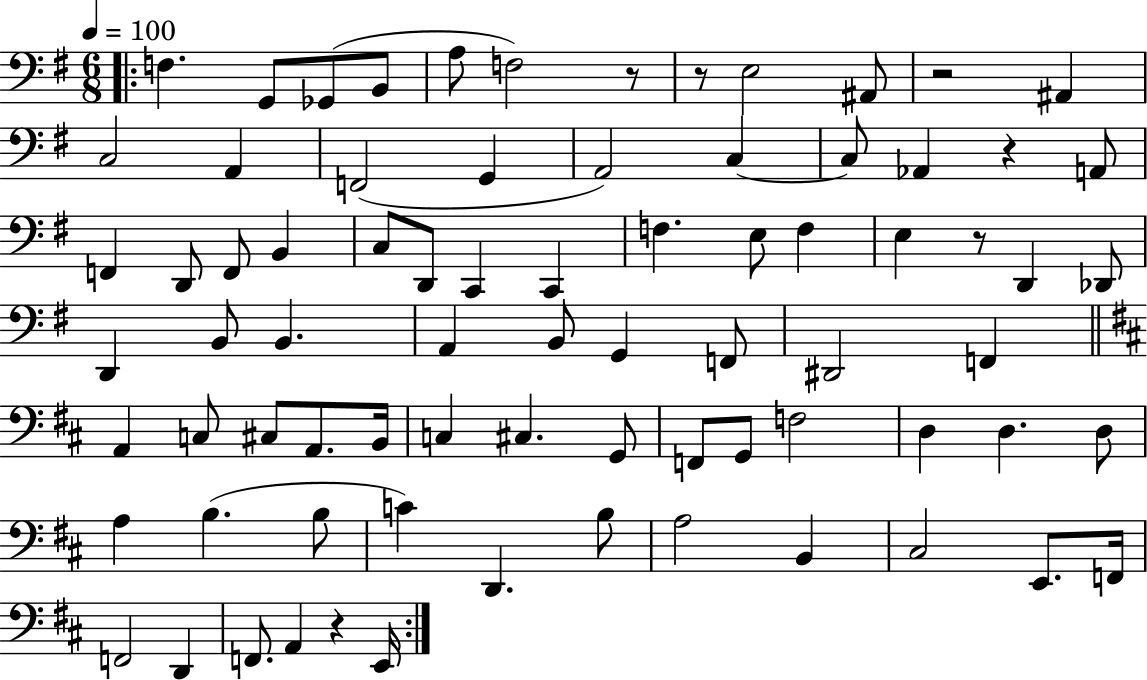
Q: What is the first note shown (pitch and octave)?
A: F3